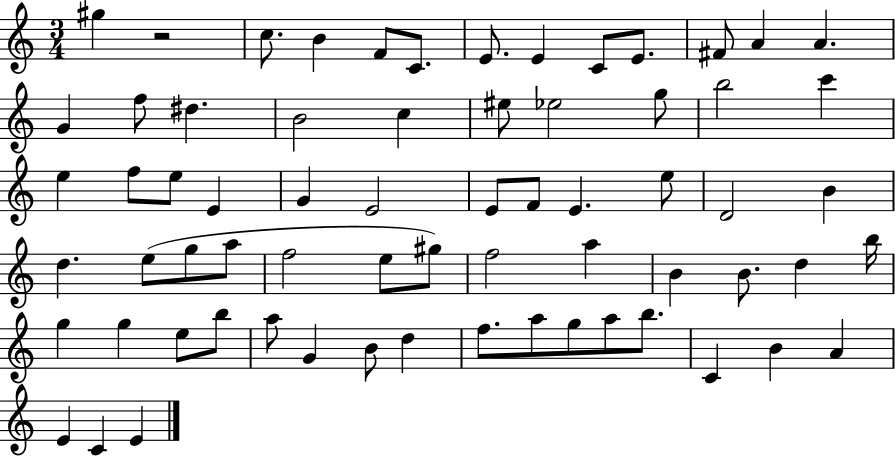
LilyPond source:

{
  \clef treble
  \numericTimeSignature
  \time 3/4
  \key c \major
  gis''4 r2 | c''8. b'4 f'8 c'8. | e'8. e'4 c'8 e'8. | fis'8 a'4 a'4. | \break g'4 f''8 dis''4. | b'2 c''4 | eis''8 ees''2 g''8 | b''2 c'''4 | \break e''4 f''8 e''8 e'4 | g'4 e'2 | e'8 f'8 e'4. e''8 | d'2 b'4 | \break d''4. e''8( g''8 a''8 | f''2 e''8 gis''8) | f''2 a''4 | b'4 b'8. d''4 b''16 | \break g''4 g''4 e''8 b''8 | a''8 g'4 b'8 d''4 | f''8. a''8 g''8 a''8 b''8. | c'4 b'4 a'4 | \break e'4 c'4 e'4 | \bar "|."
}